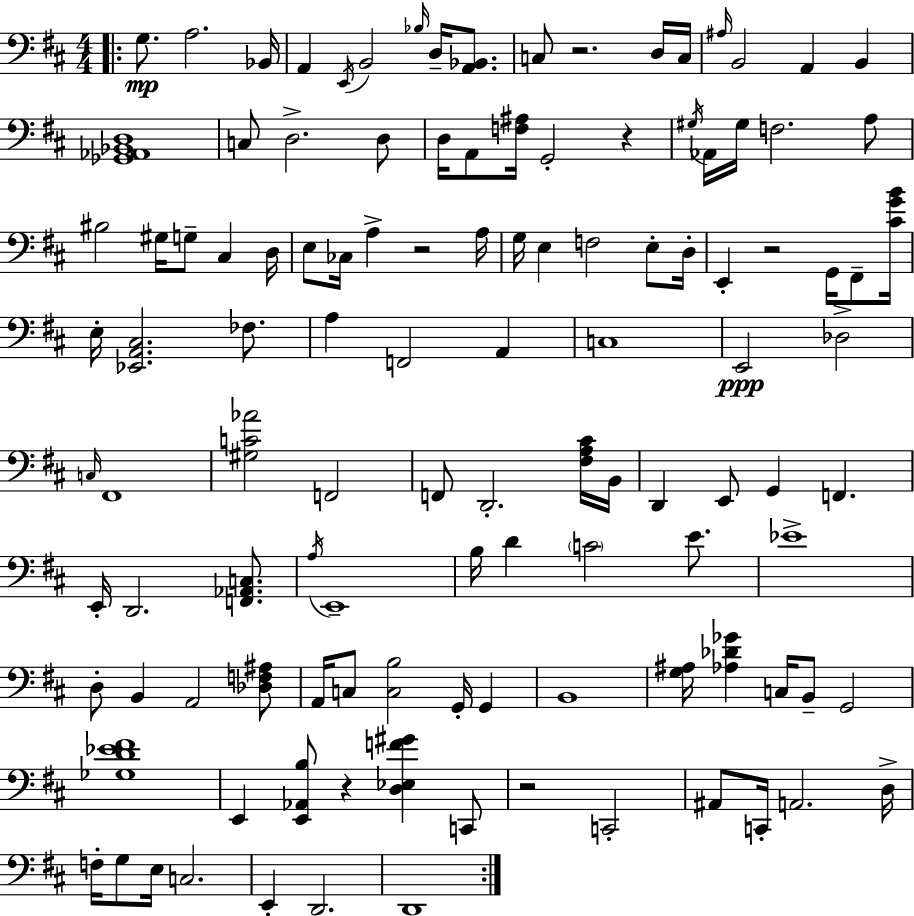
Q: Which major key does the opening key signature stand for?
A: D major